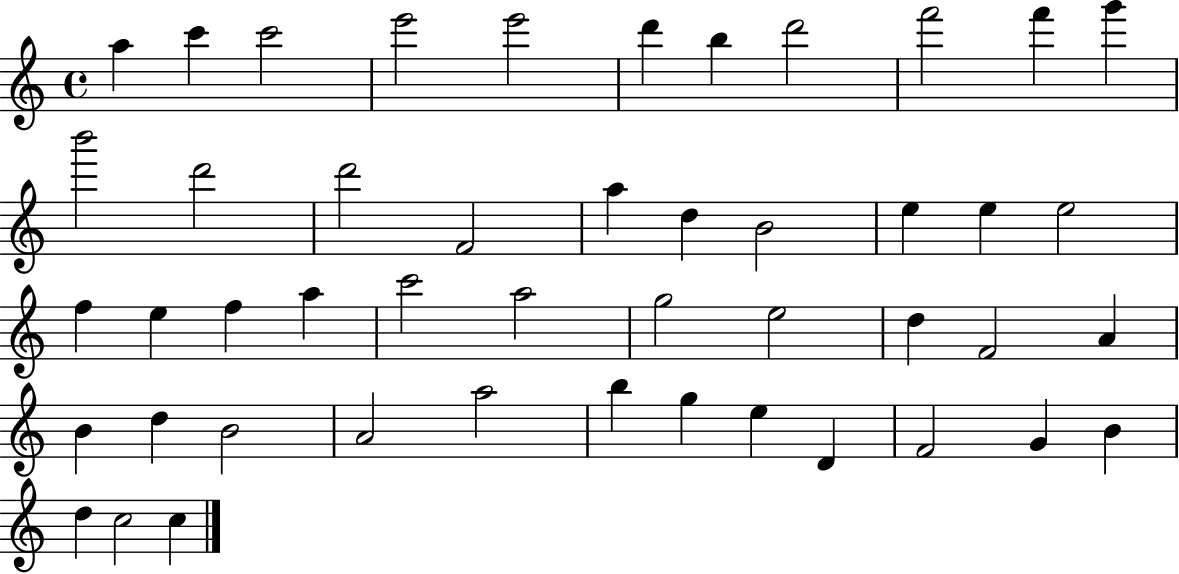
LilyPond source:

{
  \clef treble
  \time 4/4
  \defaultTimeSignature
  \key c \major
  a''4 c'''4 c'''2 | e'''2 e'''2 | d'''4 b''4 d'''2 | f'''2 f'''4 g'''4 | \break b'''2 d'''2 | d'''2 f'2 | a''4 d''4 b'2 | e''4 e''4 e''2 | \break f''4 e''4 f''4 a''4 | c'''2 a''2 | g''2 e''2 | d''4 f'2 a'4 | \break b'4 d''4 b'2 | a'2 a''2 | b''4 g''4 e''4 d'4 | f'2 g'4 b'4 | \break d''4 c''2 c''4 | \bar "|."
}